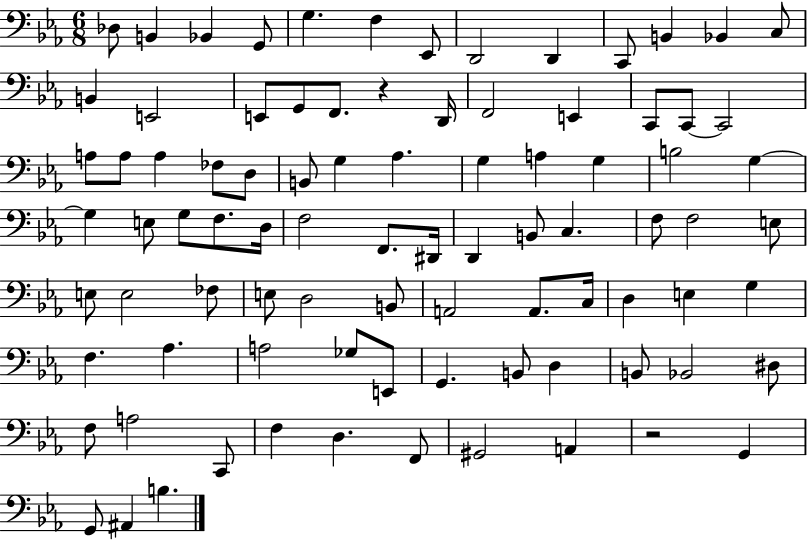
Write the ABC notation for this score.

X:1
T:
M:6/8
L:1/8
K:Eb clef=bass
_D, =B,,2 _B,,2 G,, | G,3 F,2 E,, | D,,4 D,,2 | C,, =B,,2 _B,,2 C, |
=B,,2 =E,,4 | =E,, G,, F,,3/2 z2 D,,/2 | F,,4 =E,,2 | C,, C,,- C,,4 |
=A, =A, =A,2 _F, D, | =B,, G,2 A,3 | G,2 =A,2 G,2 | =B,4 G,2- |
G,2 =E, G, F,3/2 D,/2 | F,4 F,,3/2 ^D,,/2 | D,,2 =B,, C,3 | F, F,4 =E, |
=E, =E,4 _F, | =E, D,4 =B,, | =A,,4 =A,,3/2 C,/2 | D,2 =E,2 G,2 |
F,3 A,3 | =A,4 _G, =E,, | G,,3 =B,, D,2 | =B,, _B,,4 ^D, |
F, =A,4 C,, | F,2 D,3 F,, | ^G,,4 =A,,2 | z4 G,,2 |
G,, ^A,,2 =B,3 |]